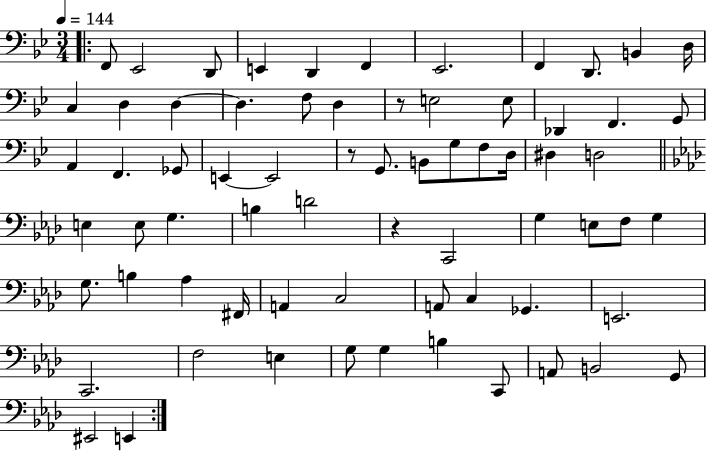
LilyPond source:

{
  \clef bass
  \numericTimeSignature
  \time 3/4
  \key bes \major
  \tempo 4 = 144
  \repeat volta 2 { \bar ".|:" f,8 ees,2 d,8 | e,4 d,4 f,4 | ees,2. | f,4 d,8. b,4 d16 | \break c4 d4 d4~ | d4. f8 d4 | r8 e2 e8 | des,4 f,4. g,8 | \break a,4 f,4. ges,8 | e,4~ e,2 | r8 g,8. b,8 g8 f8 d16 | dis4 d2 | \break \bar "||" \break \key aes \major e4 e8 g4. | b4 d'2 | r4 c,2 | g4 e8 f8 g4 | \break g8. b4 aes4 fis,16 | a,4 c2 | a,8 c4 ges,4. | e,2. | \break c,2. | f2 e4 | g8 g4 b4 c,8 | a,8 b,2 g,8 | \break eis,2 e,4 | }
}